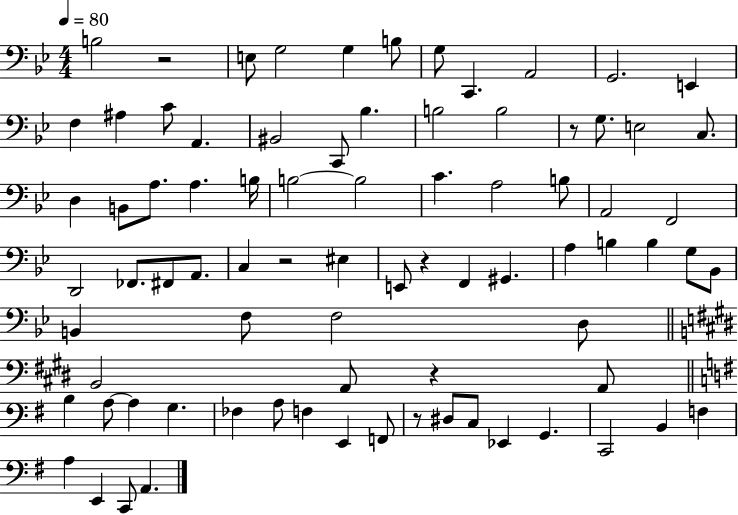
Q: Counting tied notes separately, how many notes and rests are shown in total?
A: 81